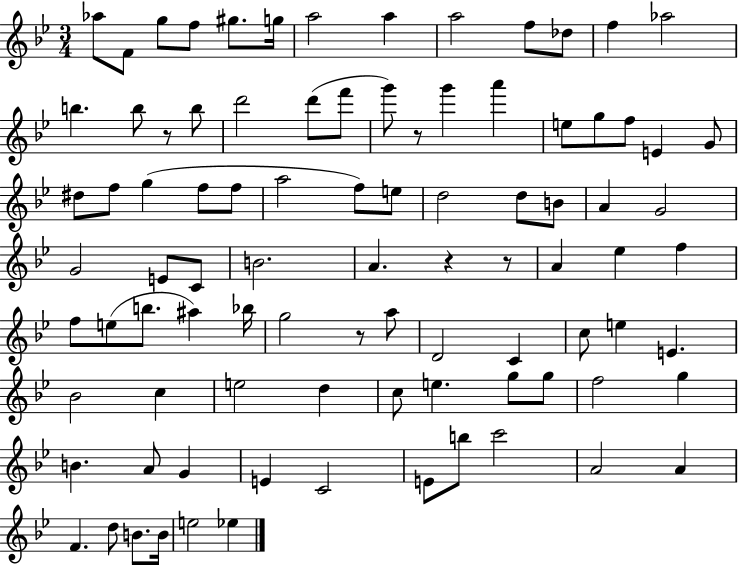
X:1
T:
M:3/4
L:1/8
K:Bb
_a F g f ^g3/2 =g/2 | a4 a2 | a4 f _d | f2 _a4 |
=b3 =b z =b | d'4 (d' f' | g') z g'2 a'2 | =e g f =E2 G |
^d f (g2 f f | a4 f) =e | d4 d =B | A2 G4 |
G4 =E C | =B6 | A3 z2 z | A2 e2 f2 |
f (=e =b3/2 ^a2) _b/2 | g4 z a | D4 C2 | c =e2 =E3 |
B4 c2 | =e4 d2 | c =e3 g g | f4 g2 |
=B3 A G2 | =E2 C4 | =E =b c'4 | A4 A2 |
F3 d =B3/2 =B/2 | =e4 _e2 |]